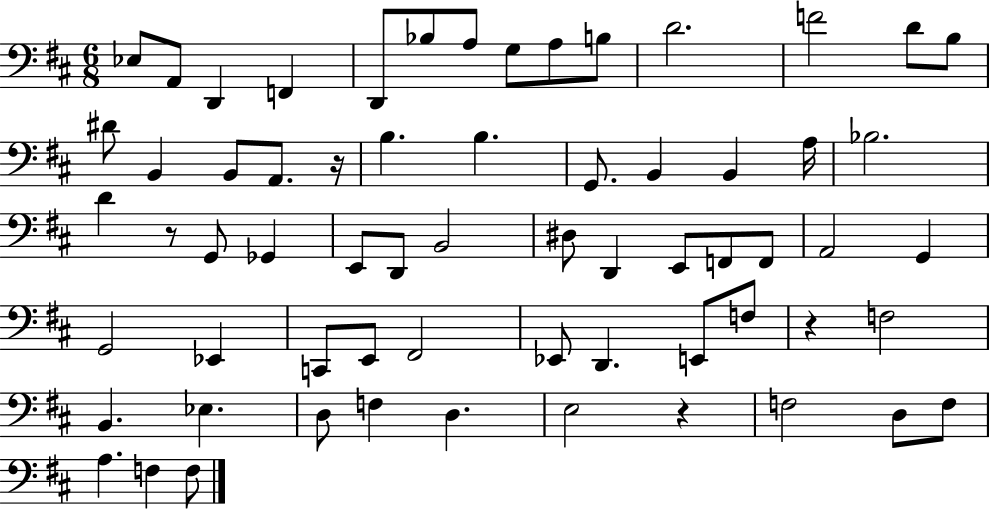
{
  \clef bass
  \numericTimeSignature
  \time 6/8
  \key d \major
  ees8 a,8 d,4 f,4 | d,8 bes8 a8 g8 a8 b8 | d'2. | f'2 d'8 b8 | \break dis'8 b,4 b,8 a,8. r16 | b4. b4. | g,8. b,4 b,4 a16 | bes2. | \break d'4 r8 g,8 ges,4 | e,8 d,8 b,2 | dis8 d,4 e,8 f,8 f,8 | a,2 g,4 | \break g,2 ees,4 | c,8 e,8 fis,2 | ees,8 d,4. e,8 f8 | r4 f2 | \break b,4. ees4. | d8 f4 d4. | e2 r4 | f2 d8 f8 | \break a4. f4 f8 | \bar "|."
}